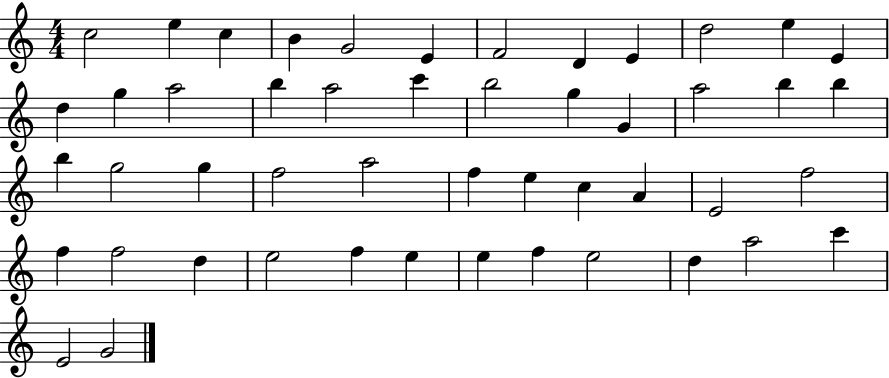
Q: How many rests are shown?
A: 0